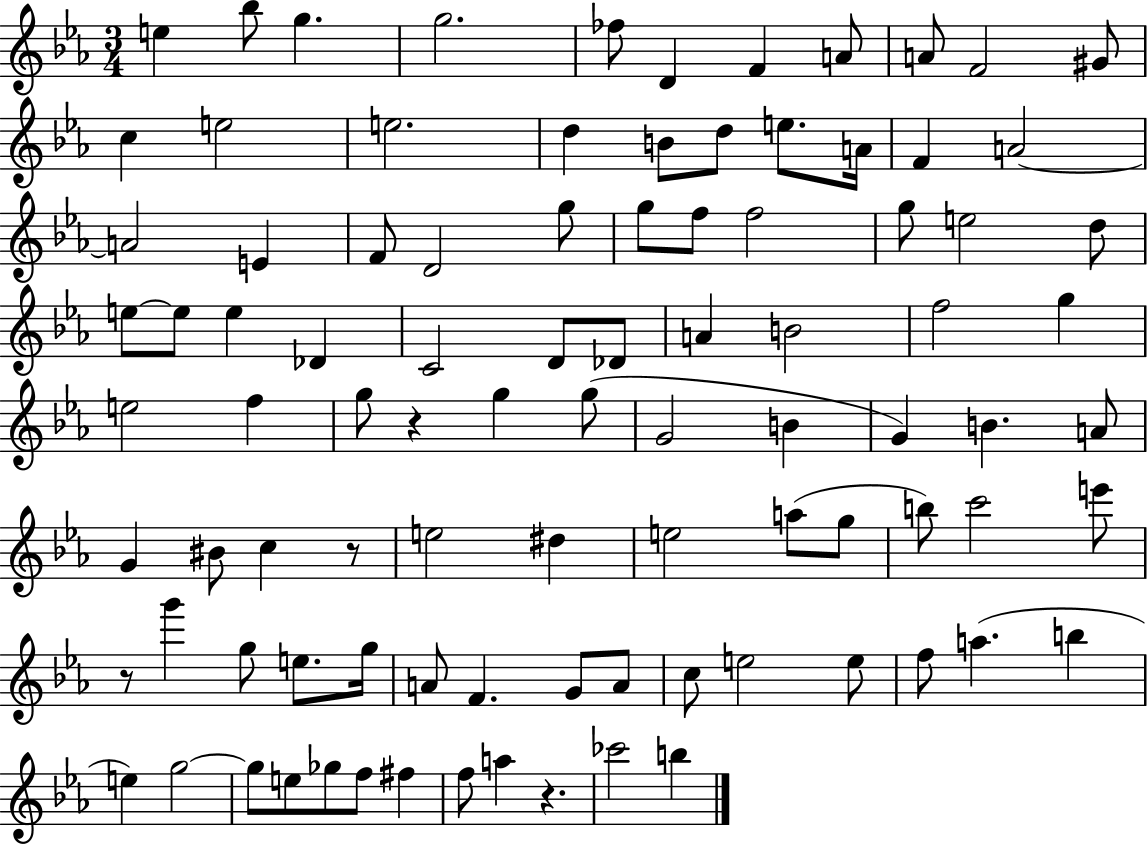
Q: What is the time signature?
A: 3/4